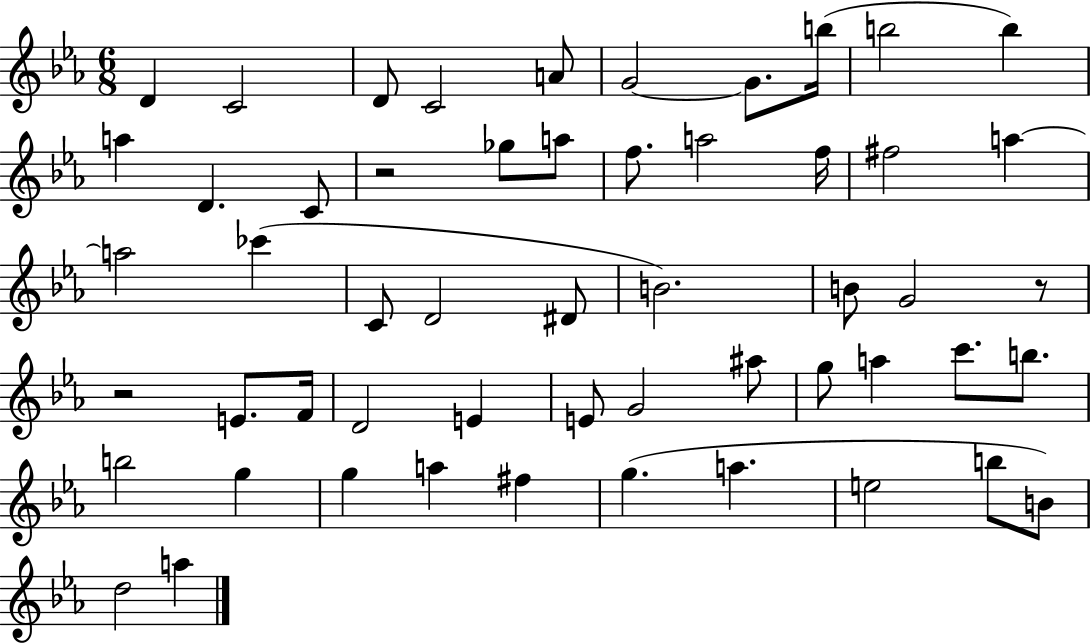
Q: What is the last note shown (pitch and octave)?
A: A5